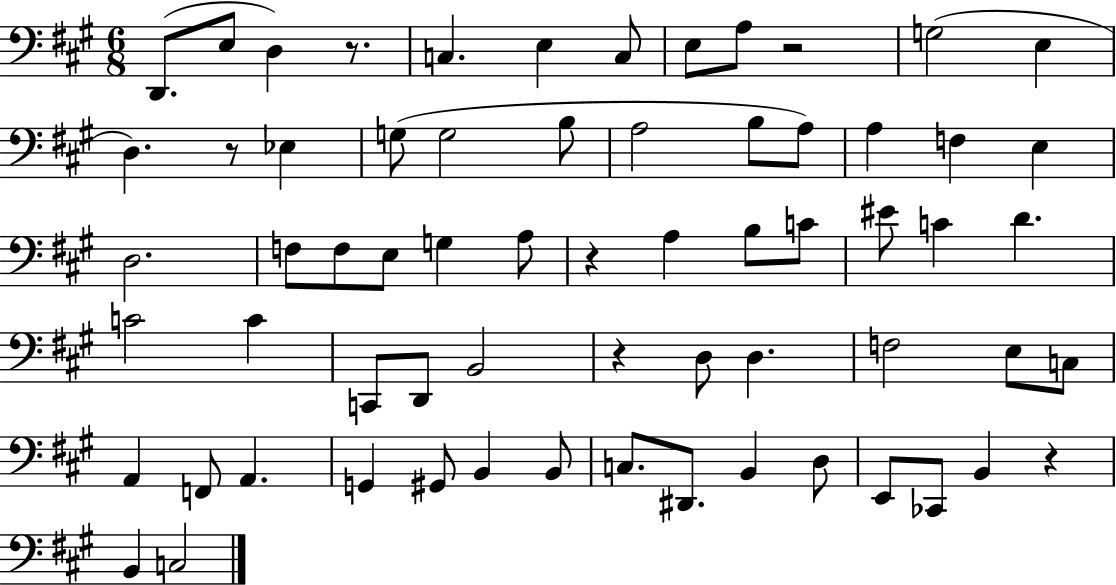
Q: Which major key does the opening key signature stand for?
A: A major